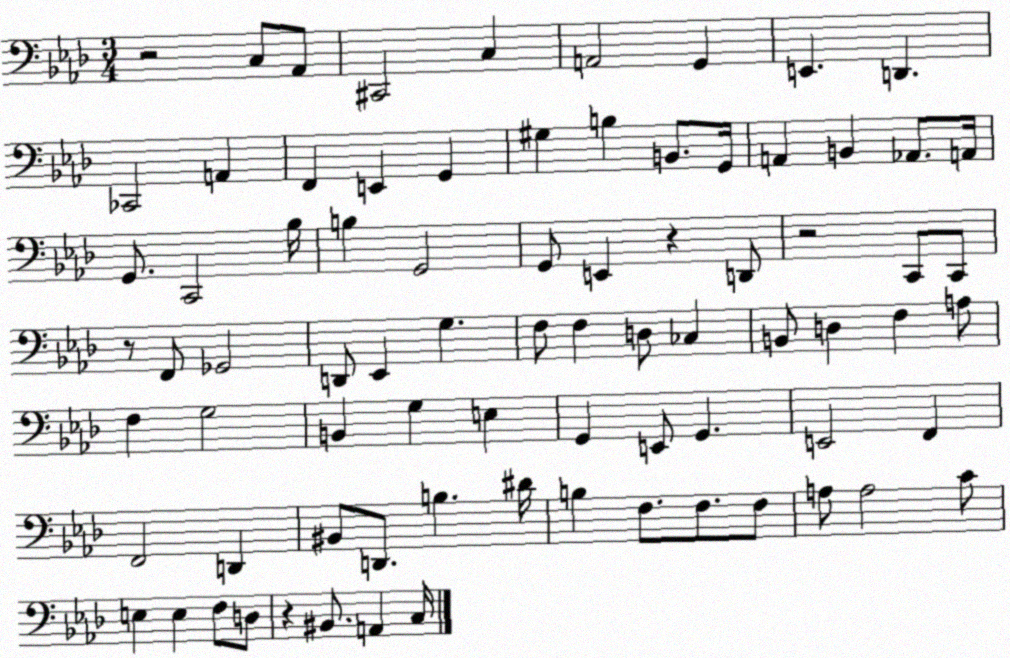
X:1
T:
M:3/4
L:1/8
K:Ab clef=bass
z4 C, A,, | ^C,,4 =C,2 | =A,,4 G,,2 | =E,,3 =D,,3 |
_C,,4 =A,,2 | F,,2 =E,,2 G,,2 | ^G,2 =B,2 =B,,3/2 =G,,/2 | =A,,2 =B,,2 _A,,3/2 =A,,/2 |
G,,3/2 C,,4 B,/2 | =B,2 G,,4 | G,, =E,,2 z2 =D,, | z4 C,, C,, |
z F,, _G,,4 | =D,, E,,2 G,3 | F, F,2 =D, _C,2 | =B,, =D,2 F,2 =A, |
F,2 G,4 | =B,,2 G,2 =E,2 | G,,2 =E,, G,,3 | =E,,4 F,,2 |
F,,4 =D,,2 | ^B,, =D,,3/2 =B,3 ^D/2 | =B,2 F,3/2 F,3/2 F, | =A, =A,4 C |
=E,2 =E,2 F, =D, | z2 ^B,,3/2 =A,,2 C,/2 |]